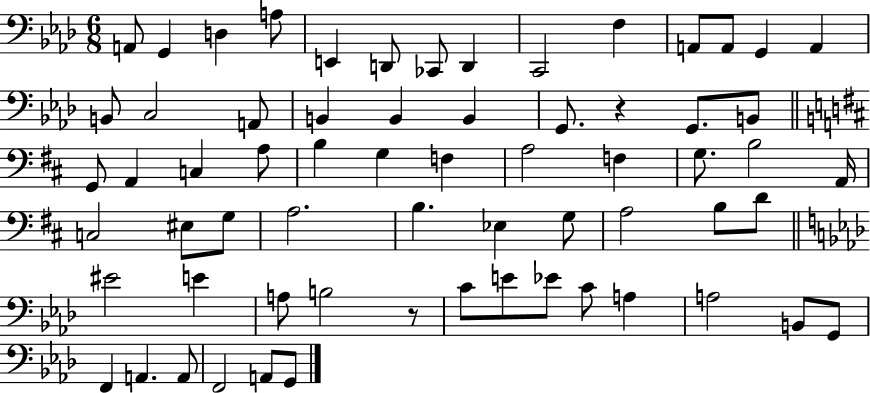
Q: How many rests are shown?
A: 2